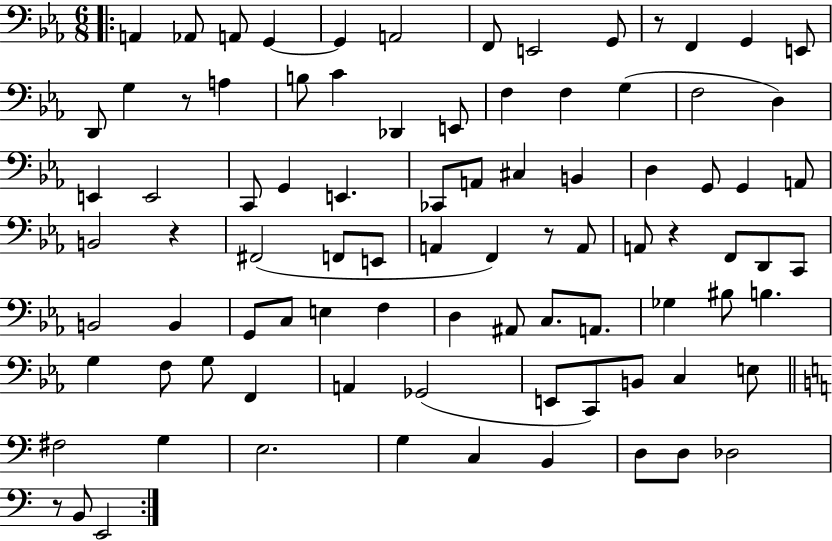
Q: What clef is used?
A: bass